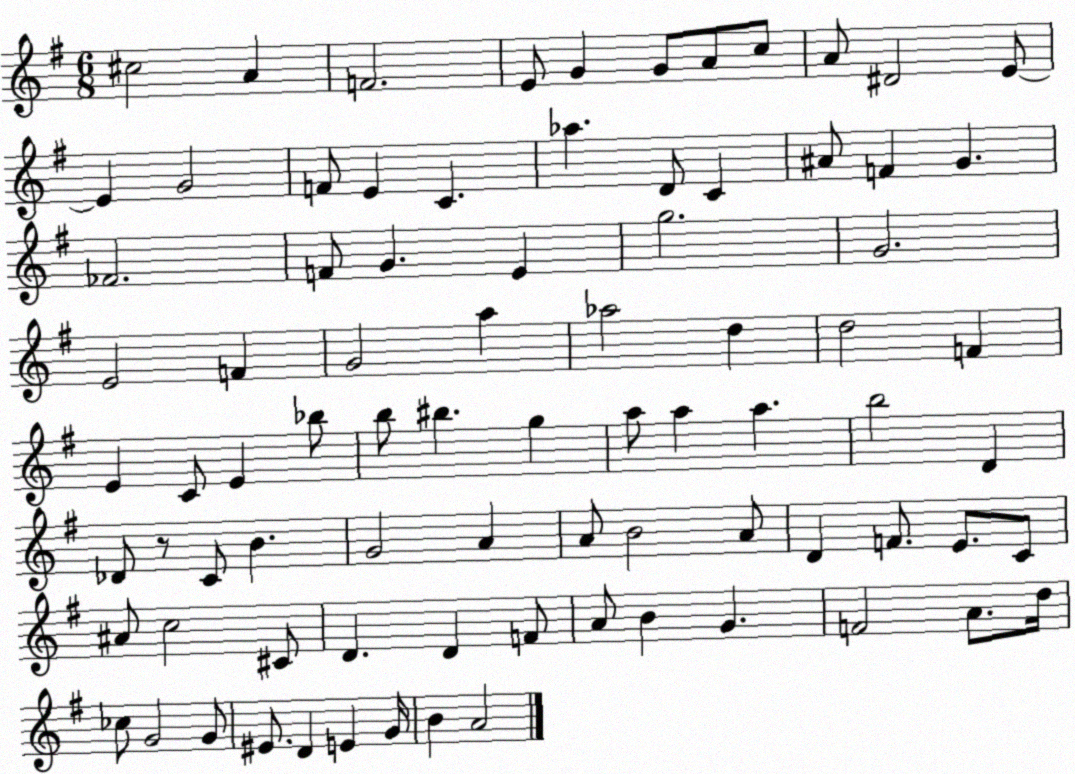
X:1
T:
M:6/8
L:1/8
K:G
^c4 A2 | =F6 | E G2 G A c | A ^D4 E- |
E2 G4 | =F E2 C3 | _a3 D C2 | ^A =F2 G3 |
_F6 | =F G3 E2 | g6 | G6 |
E4 =F2 | G4 a2 | _a4 d2 | d4 =F2 |
E2 C E2 _b | b ^b3 g2 | a a2 a3 | b4 D2 |
_D z C B3 | G4 A2 | A B4 A | D2 =F3/2 E3/2 C |
^A c4 ^C | D3 D2 =F | A B2 G3 | =F4 A3/2 d/2 |
_c G4 G | ^E3/2 D2 =E2 G/2 | B2 A4 |]